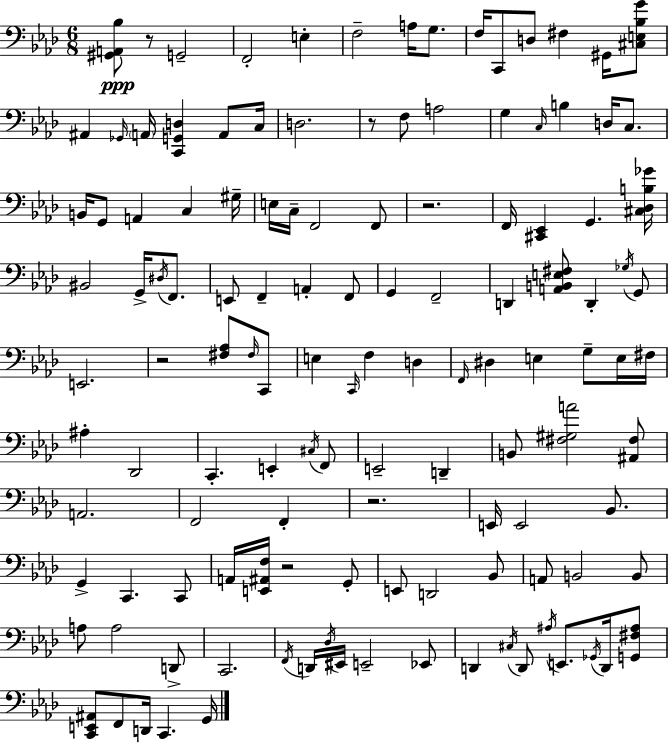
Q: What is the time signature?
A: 6/8